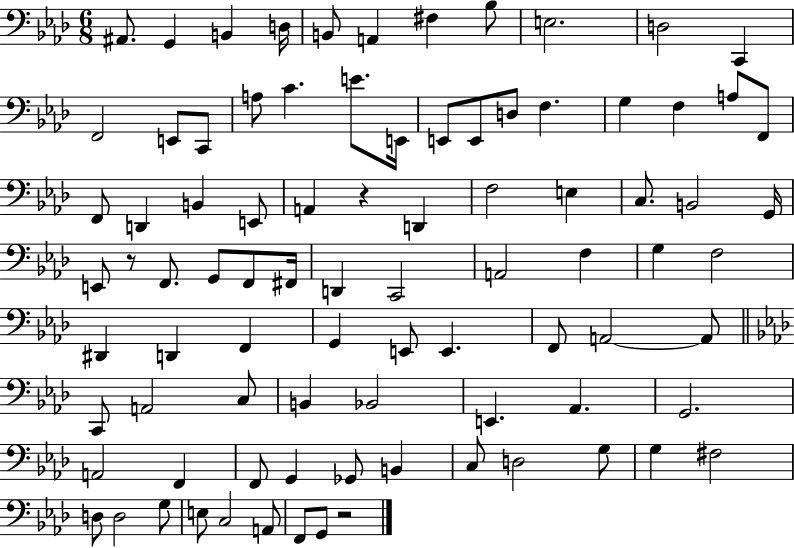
{
  \clef bass
  \numericTimeSignature
  \time 6/8
  \key aes \major
  ais,8. g,4 b,4 d16 | b,8 a,4 fis4 bes8 | e2. | d2 c,4 | \break f,2 e,8 c,8 | a8 c'4. e'8. e,16 | e,8 e,8 d8 f4. | g4 f4 a8 f,8 | \break f,8 d,4 b,4 e,8 | a,4 r4 d,4 | f2 e4 | c8. b,2 g,16 | \break e,8 r8 f,8. g,8 f,8 fis,16 | d,4 c,2 | a,2 f4 | g4 f2 | \break dis,4 d,4 f,4 | g,4 e,8 e,4. | f,8 a,2~ a,8 | \bar "||" \break \key f \minor c,8 a,2 c8 | b,4 bes,2 | e,4. aes,4. | g,2. | \break a,2 f,4 | f,8 g,4 ges,8 b,4 | c8 d2 g8 | g4 fis2 | \break d8 d2 g8 | e8 c2 a,8 | f,8 g,8 r2 | \bar "|."
}